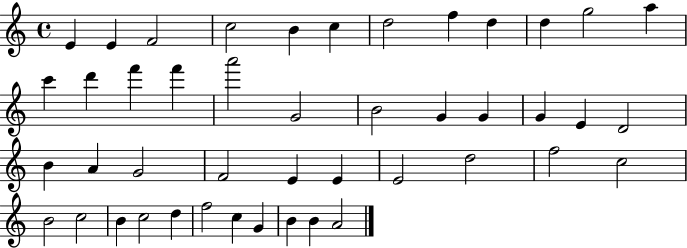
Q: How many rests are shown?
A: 0